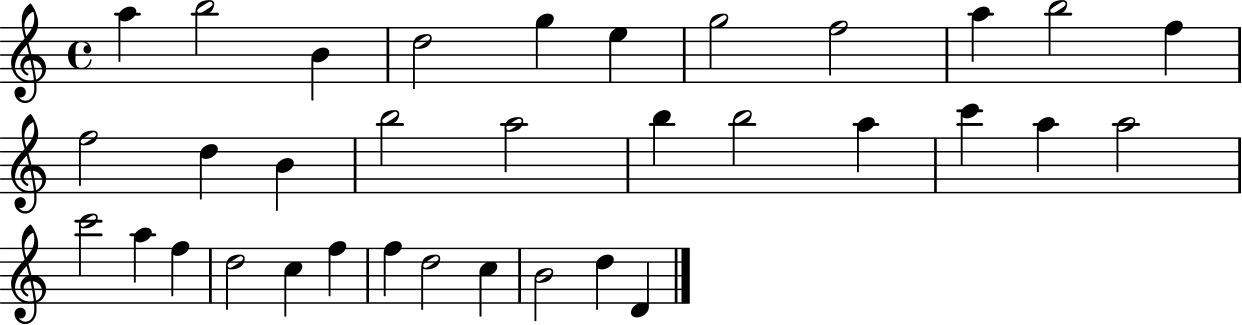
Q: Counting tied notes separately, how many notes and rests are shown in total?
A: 34